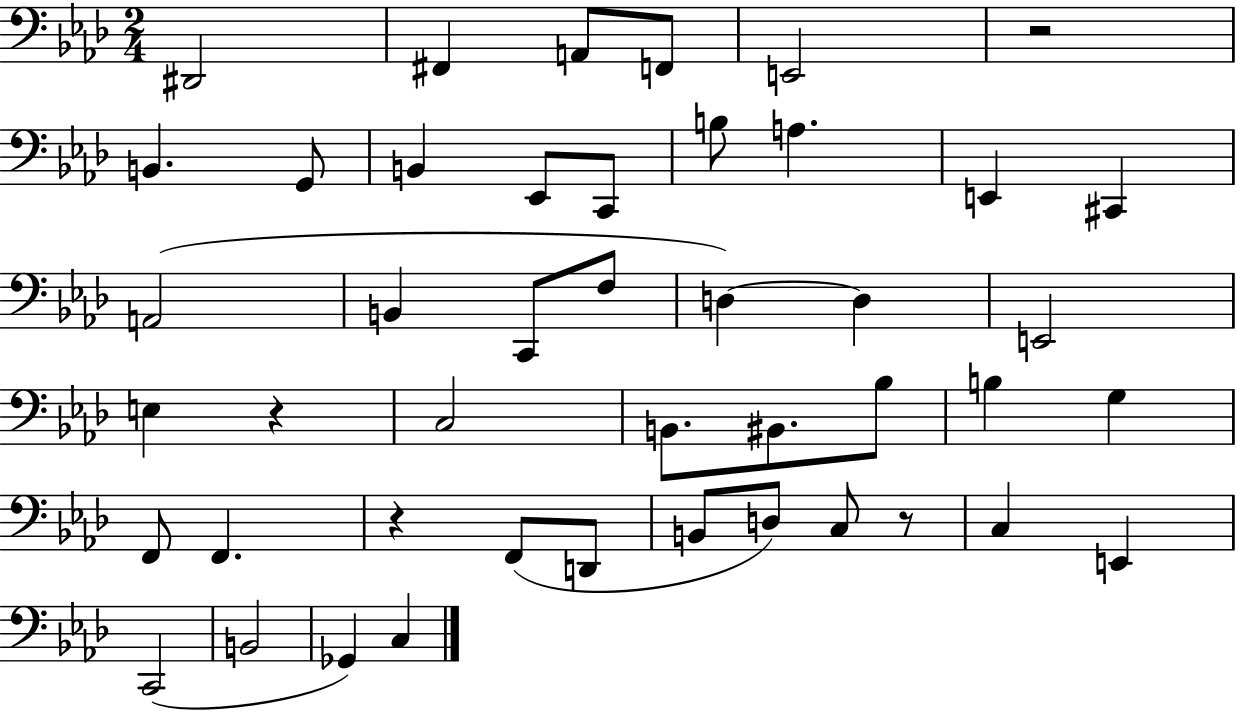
X:1
T:
M:2/4
L:1/8
K:Ab clef=bass
^D,,4 | ^F,,2 =A,, =F,, | =E,,4 | z4 |
=B,,3 G,, | =B,,2 E,, C,, | =B, =A,3 | =E,,2 ^C,,2 |
(=A,,4 | =B,,2 C,, F, | =D,2-) =D,2 | =E,,4 |
=E,2 z2 | C,4 | =B,,3/2 ^B,,3/2 _B, | =B,2 G,2 |
F,, F,,3 | z2 (F,, =D,, | =B,, =D,) C, z | C,2 =E,,2 |
(C,,4 | =B,,4 | _G,,2) C,2 |]